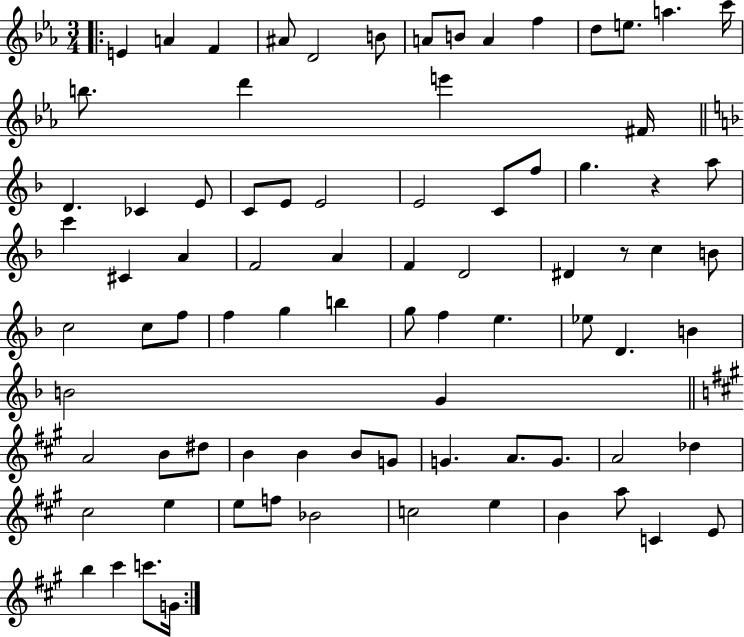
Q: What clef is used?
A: treble